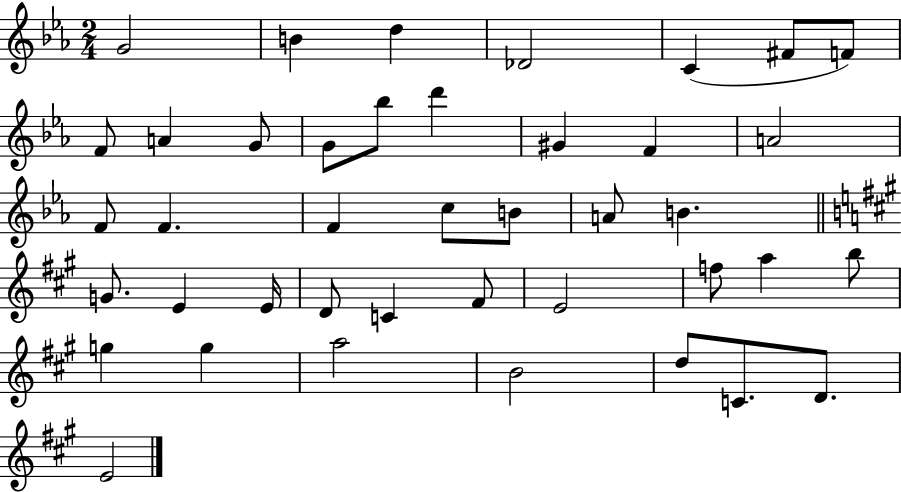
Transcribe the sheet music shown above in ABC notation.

X:1
T:
M:2/4
L:1/8
K:Eb
G4 | =B2 d2 | _D4 | (C2 ^F =F) |
F =A2 G | G b d'2 | ^G2 F2 | =A4 |
F F3 | F2 c =B | =A =B3 ||
K:A
=G3/2 E2 E/2 | D =C2 F | E4 | =f a2 b |
=g2 =g2 | a4 | B4 | d =C3/2 D3/2 |
E4 |]